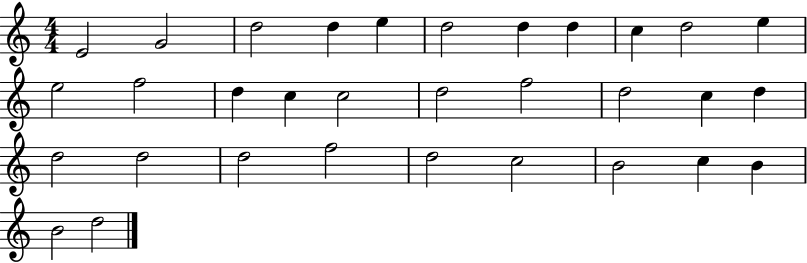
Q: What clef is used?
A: treble